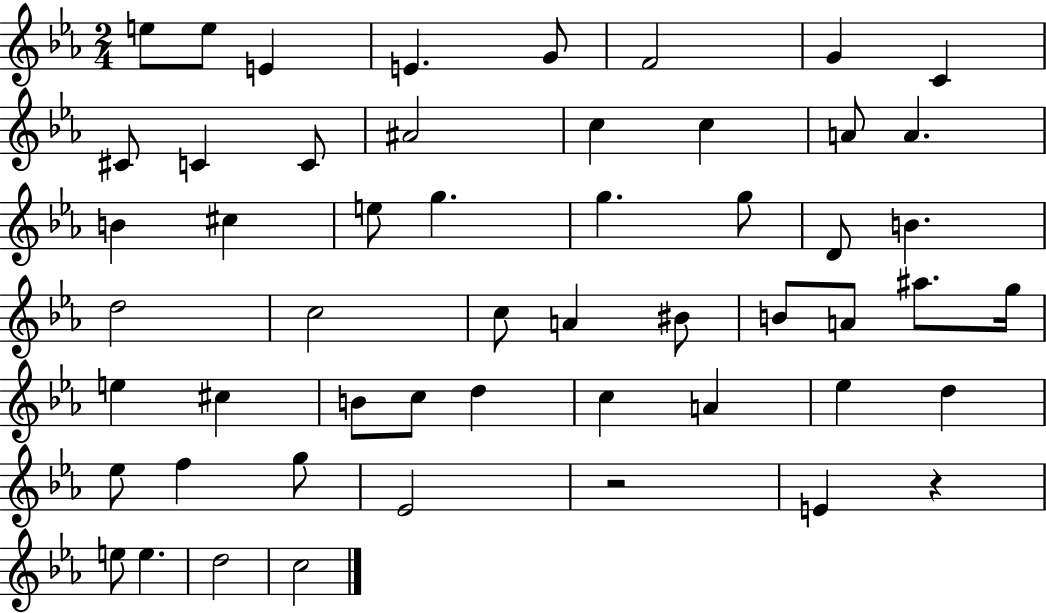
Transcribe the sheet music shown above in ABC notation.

X:1
T:
M:2/4
L:1/8
K:Eb
=e =e =E2 | =E3 G | F4 | G2 C2 |
^C =C2 =C | ^A4 | c2 c2 | =A =A3 |
=B2 ^c2 | =e g3 | g3 g | D =B3 |
d4 | c4 | c =A2 ^B | =B =A ^a3/2 g/2 |
=e2 ^c2 | =B c d2 | c2 =A2 | e2 d2 |
e f2 g | E4 | z4 | =E2 z2 |
=e =e3 | d4 | c4 |]